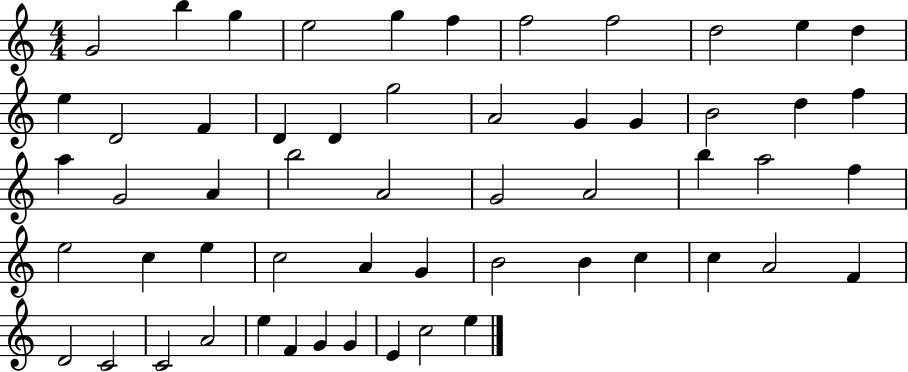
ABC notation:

X:1
T:
M:4/4
L:1/8
K:C
G4 b2 g2 | e4 g2 f2 | f4 f4 | d4 e2 d2 |
e2 D4 F2 | D2 D2 g4 | A4 G2 G2 | B4 d2 f2 |
a2 G4 A2 | b4 A4 | G4 A4 | b2 a4 f2 |
e4 c2 e2 | c4 A2 G2 | B4 B2 c2 | c2 A4 F2 |
D4 C4 | C4 A4 | e2 F2 G2 G2 | E2 c4 e2 |]